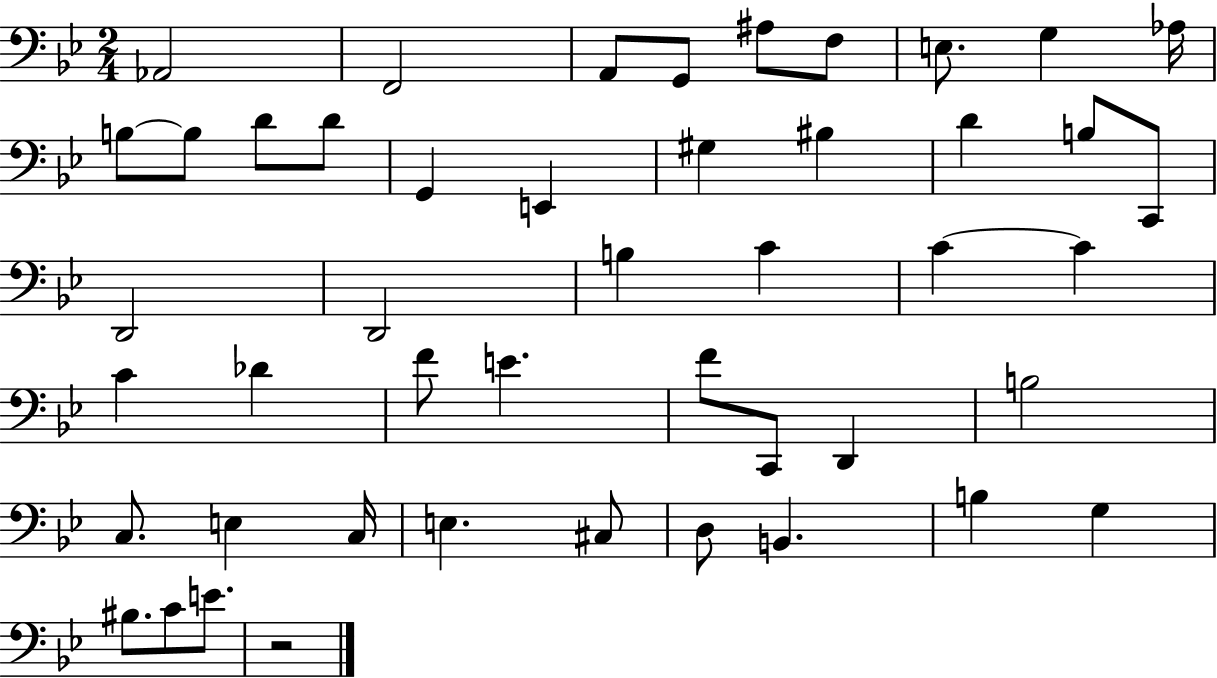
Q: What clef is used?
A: bass